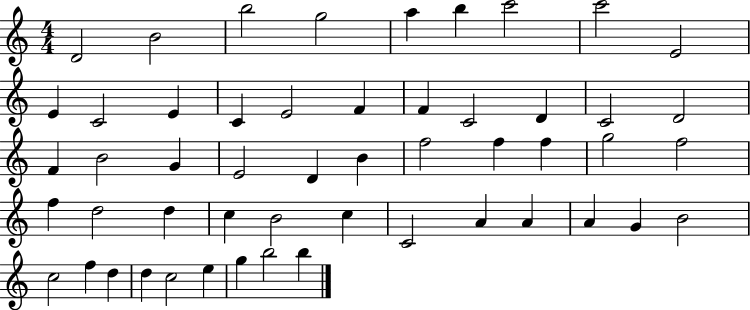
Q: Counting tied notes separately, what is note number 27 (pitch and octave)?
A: F5